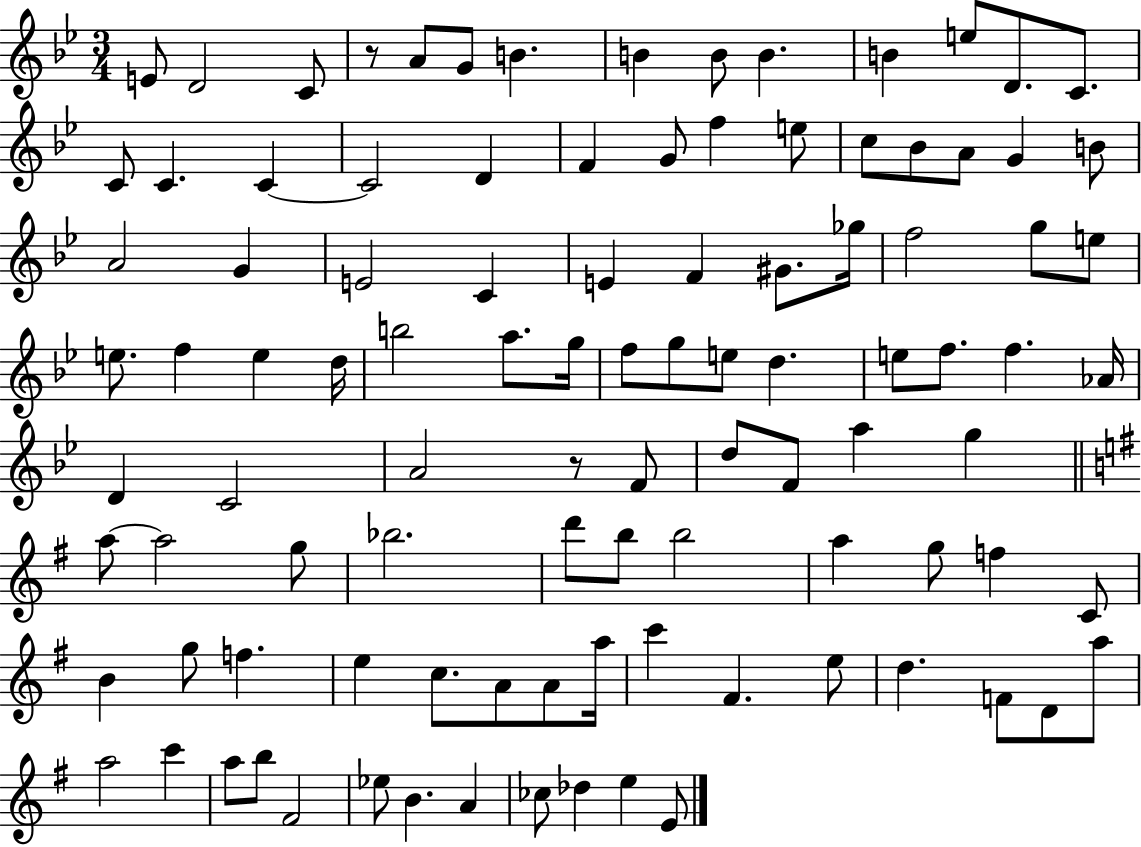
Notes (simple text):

E4/e D4/h C4/e R/e A4/e G4/e B4/q. B4/q B4/e B4/q. B4/q E5/e D4/e. C4/e. C4/e C4/q. C4/q C4/h D4/q F4/q G4/e F5/q E5/e C5/e Bb4/e A4/e G4/q B4/e A4/h G4/q E4/h C4/q E4/q F4/q G#4/e. Gb5/s F5/h G5/e E5/e E5/e. F5/q E5/q D5/s B5/h A5/e. G5/s F5/e G5/e E5/e D5/q. E5/e F5/e. F5/q. Ab4/s D4/q C4/h A4/h R/e F4/e D5/e F4/e A5/q G5/q A5/e A5/h G5/e Bb5/h. D6/e B5/e B5/h A5/q G5/e F5/q C4/e B4/q G5/e F5/q. E5/q C5/e. A4/e A4/e A5/s C6/q F#4/q. E5/e D5/q. F4/e D4/e A5/e A5/h C6/q A5/e B5/e F#4/h Eb5/e B4/q. A4/q Cb5/e Db5/q E5/q E4/e